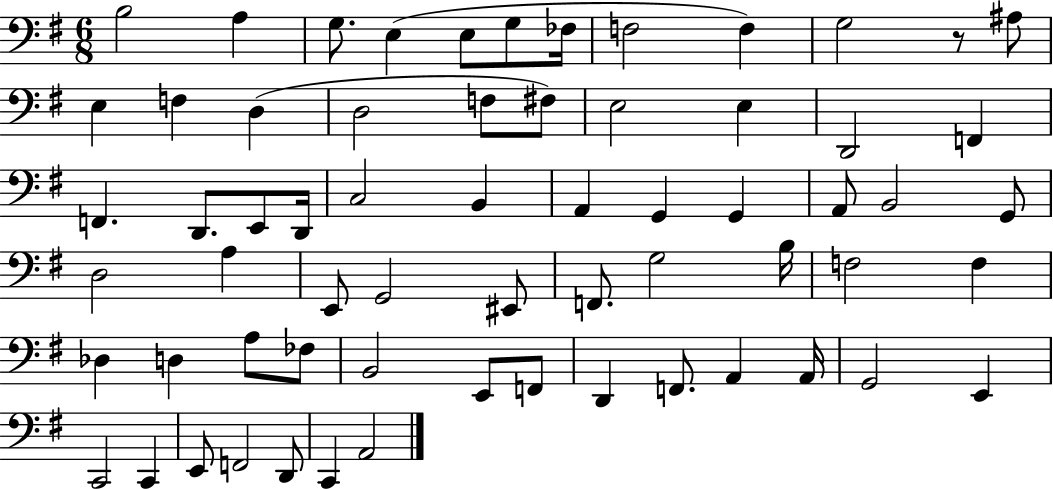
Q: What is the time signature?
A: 6/8